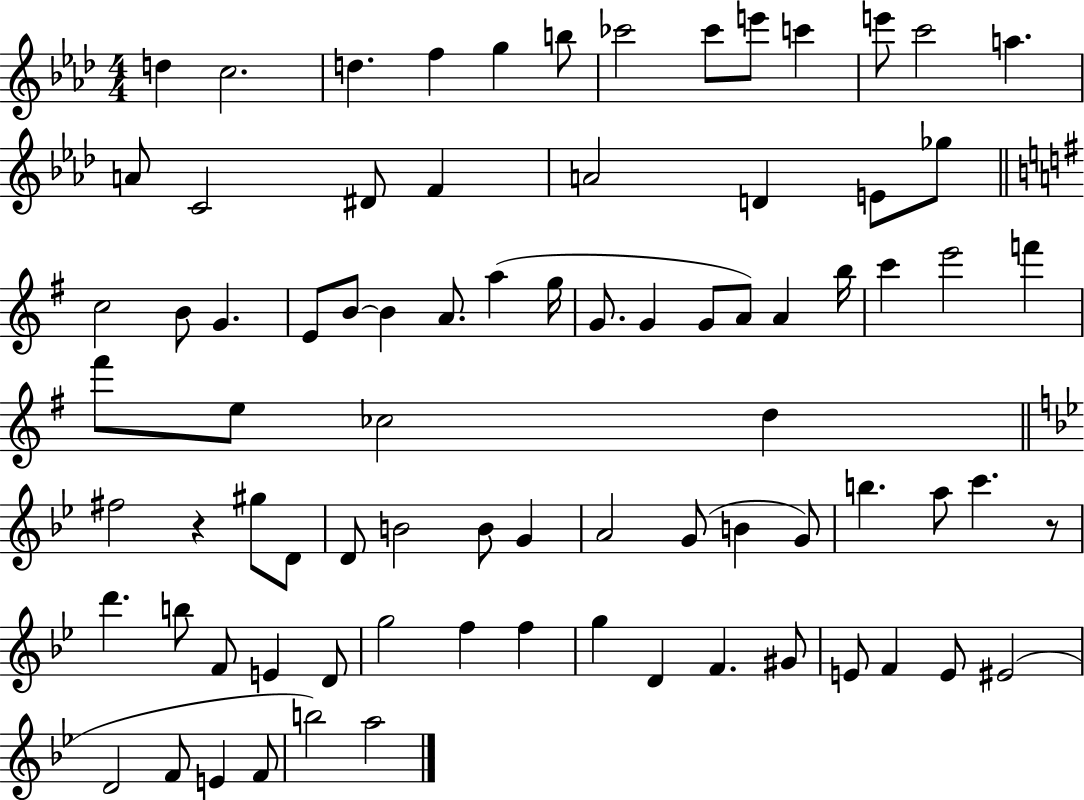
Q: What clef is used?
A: treble